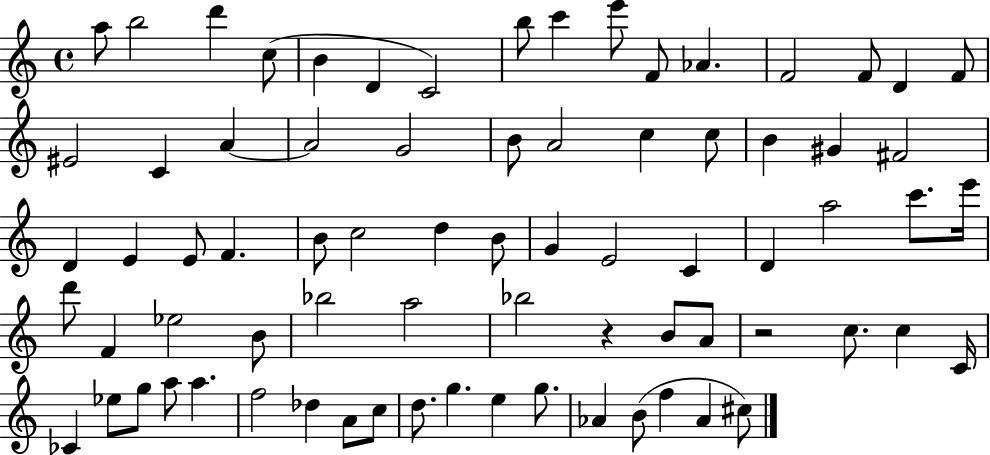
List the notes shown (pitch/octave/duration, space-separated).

A5/e B5/h D6/q C5/e B4/q D4/q C4/h B5/e C6/q E6/e F4/e Ab4/q. F4/h F4/e D4/q F4/e E#4/h C4/q A4/q A4/h G4/h B4/e A4/h C5/q C5/e B4/q G#4/q F#4/h D4/q E4/q E4/e F4/q. B4/e C5/h D5/q B4/e G4/q E4/h C4/q D4/q A5/h C6/e. E6/s D6/e F4/q Eb5/h B4/e Bb5/h A5/h Bb5/h R/q B4/e A4/e R/h C5/e. C5/q C4/s Cb4/q Eb5/e G5/e A5/e A5/q. F5/h Db5/q A4/e C5/e D5/e. G5/q. E5/q G5/e. Ab4/q B4/e F5/q Ab4/q C#5/e